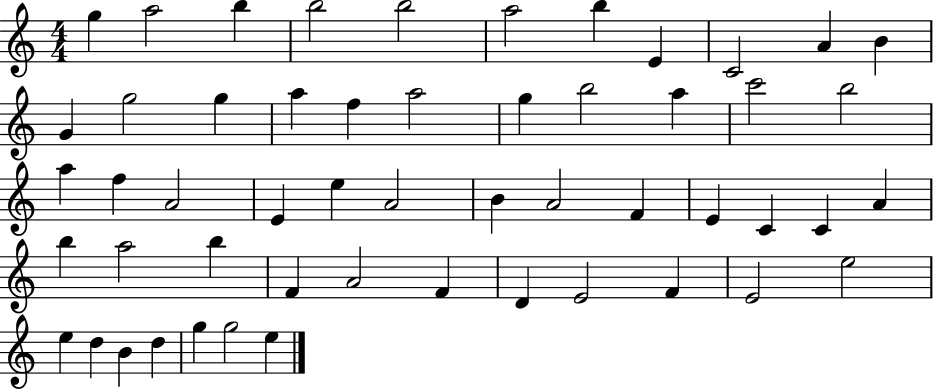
G5/q A5/h B5/q B5/h B5/h A5/h B5/q E4/q C4/h A4/q B4/q G4/q G5/h G5/q A5/q F5/q A5/h G5/q B5/h A5/q C6/h B5/h A5/q F5/q A4/h E4/q E5/q A4/h B4/q A4/h F4/q E4/q C4/q C4/q A4/q B5/q A5/h B5/q F4/q A4/h F4/q D4/q E4/h F4/q E4/h E5/h E5/q D5/q B4/q D5/q G5/q G5/h E5/q